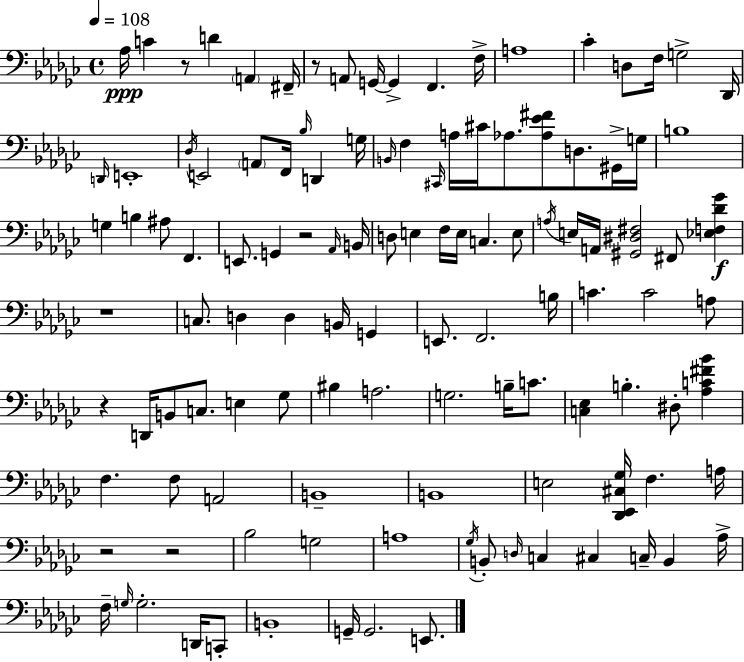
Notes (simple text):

Ab3/s C4/q R/e D4/q A2/q F#2/s R/e A2/e G2/s G2/q F2/q. F3/s A3/w Cb4/q D3/e F3/s G3/h Db2/s {D2/s} E2/w {Db3/s} E2/h A2/e F2/s {Bb3/s} D2/q G3/s {B2/s} F3/q {C#2/s} A3/s C#4/s Ab3/e. [Ab3,Eb4,F#4]/e D3/e. G#2/s G3/s B3/w G3/q B3/q A#3/e F2/q. E2/e. G2/q R/h {Ab2/s} B2/s D3/e E3/q F3/s E3/s C3/q. E3/e {A3/s} E3/s A2/s [G#2,D#3,F#3]/h F#2/e [Eb3,F3,Db4,Gb4]/q R/w C3/e. D3/q D3/q B2/s G2/q E2/e. F2/h. B3/s C4/q. C4/h A3/e R/q D2/s B2/e C3/e. E3/q Gb3/e B#3/q A3/h. G3/h. B3/s C4/e. [C3,Eb3]/q B3/q. D#3/e [Ab3,C4,F#4,Bb4]/q F3/q. F3/e A2/h B2/w B2/w E3/h [Db2,Eb2,C#3,Gb3]/s F3/q. A3/s R/h R/h Bb3/h G3/h A3/w {Gb3/s} B2/e {D3/s} C3/q C#3/q C3/s B2/q Ab3/s F3/s {G3/s} G3/h. D2/s C2/e B2/w G2/s G2/h. E2/e.